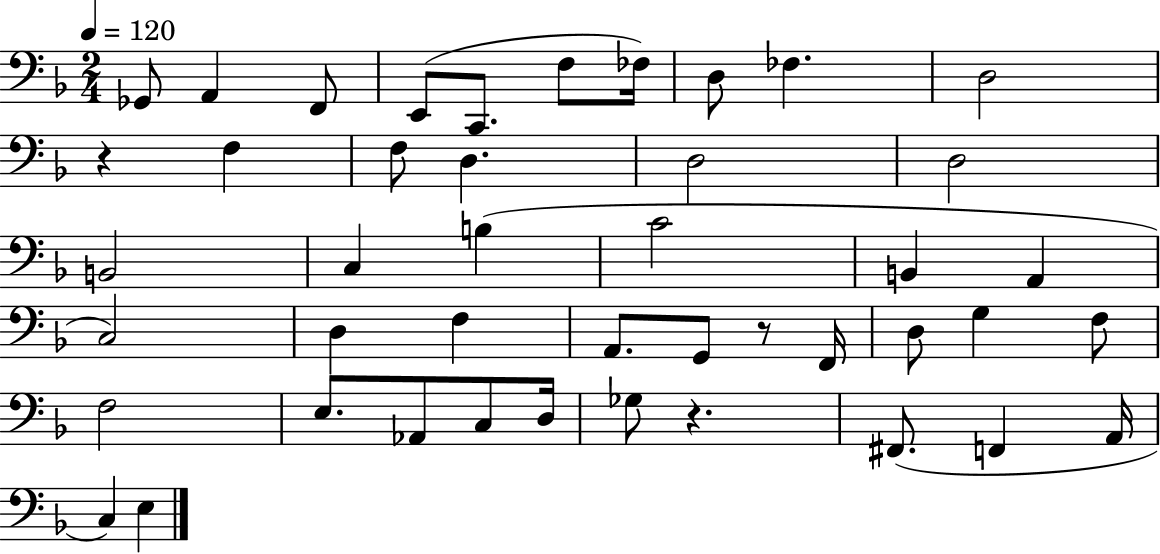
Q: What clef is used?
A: bass